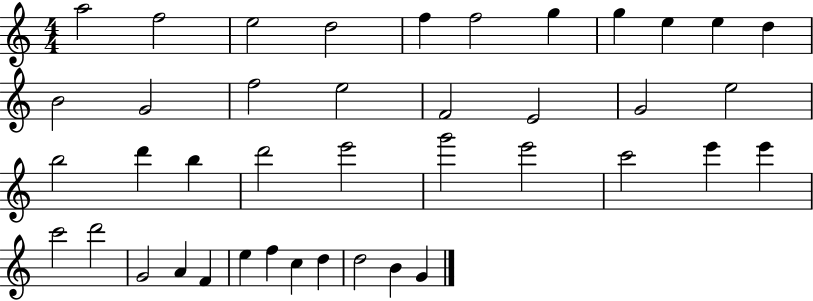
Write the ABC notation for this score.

X:1
T:
M:4/4
L:1/8
K:C
a4 f4 | e4 d4 | f2 f4 g2 | g2 e2 e2 d2 |
B4 G4 | f4 e4 | F4 E4 | G4 e4 |
b4 d'2 b2 | d'4 e'4 | g'4 e'4 | c'4 e'2 e'2 |
c'4 d'4 | G4 A2 F2 | e2 f2 c2 d2 | d4 B2 G2 |]